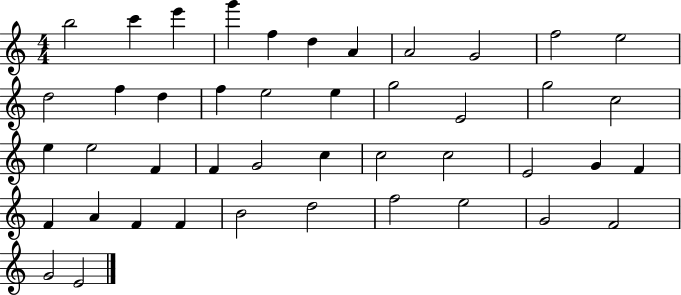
{
  \clef treble
  \numericTimeSignature
  \time 4/4
  \key c \major
  b''2 c'''4 e'''4 | g'''4 f''4 d''4 a'4 | a'2 g'2 | f''2 e''2 | \break d''2 f''4 d''4 | f''4 e''2 e''4 | g''2 e'2 | g''2 c''2 | \break e''4 e''2 f'4 | f'4 g'2 c''4 | c''2 c''2 | e'2 g'4 f'4 | \break f'4 a'4 f'4 f'4 | b'2 d''2 | f''2 e''2 | g'2 f'2 | \break g'2 e'2 | \bar "|."
}